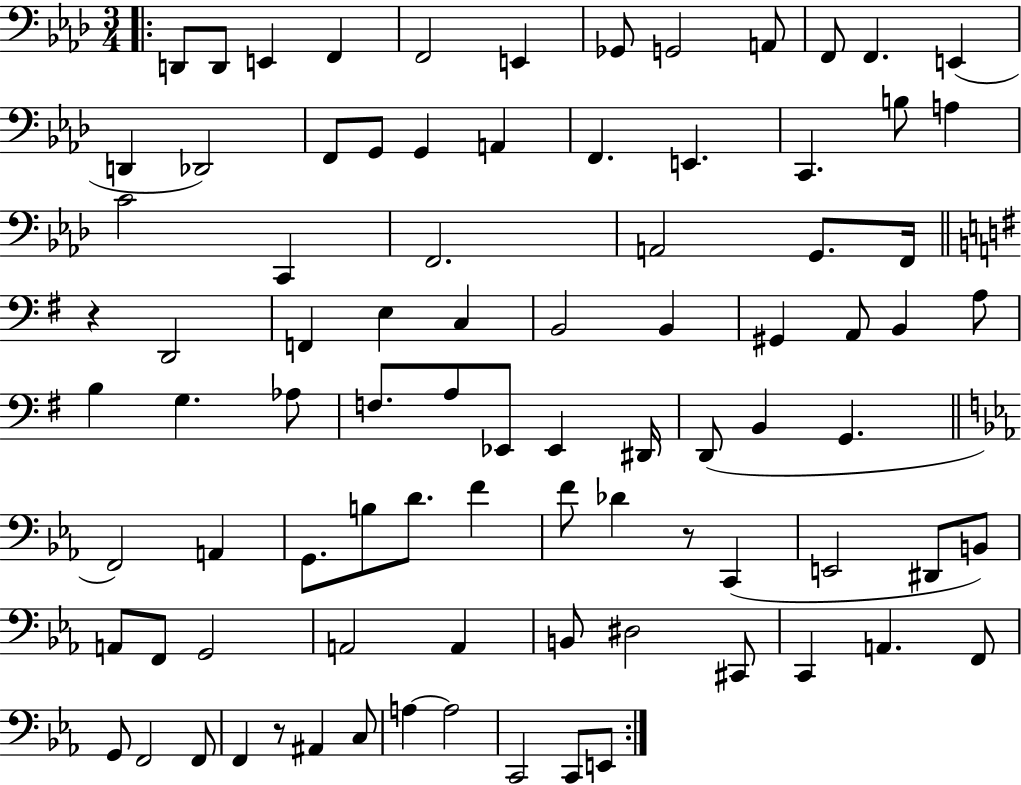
D2/e D2/e E2/q F2/q F2/h E2/q Gb2/e G2/h A2/e F2/e F2/q. E2/q D2/q Db2/h F2/e G2/e G2/q A2/q F2/q. E2/q. C2/q. B3/e A3/q C4/h C2/q F2/h. A2/h G2/e. F2/s R/q D2/h F2/q E3/q C3/q B2/h B2/q G#2/q A2/e B2/q A3/e B3/q G3/q. Ab3/e F3/e. A3/e Eb2/e Eb2/q D#2/s D2/e B2/q G2/q. F2/h A2/q G2/e. B3/e D4/e. F4/q F4/e Db4/q R/e C2/q E2/h D#2/e B2/e A2/e F2/e G2/h A2/h A2/q B2/e D#3/h C#2/e C2/q A2/q. F2/e G2/e F2/h F2/e F2/q R/e A#2/q C3/e A3/q A3/h C2/h C2/e E2/e